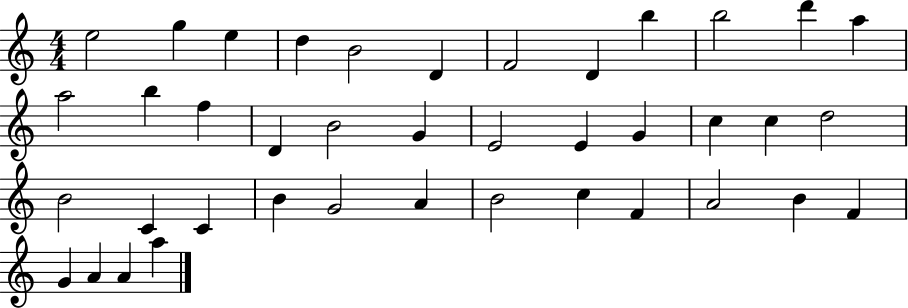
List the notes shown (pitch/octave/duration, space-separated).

E5/h G5/q E5/q D5/q B4/h D4/q F4/h D4/q B5/q B5/h D6/q A5/q A5/h B5/q F5/q D4/q B4/h G4/q E4/h E4/q G4/q C5/q C5/q D5/h B4/h C4/q C4/q B4/q G4/h A4/q B4/h C5/q F4/q A4/h B4/q F4/q G4/q A4/q A4/q A5/q